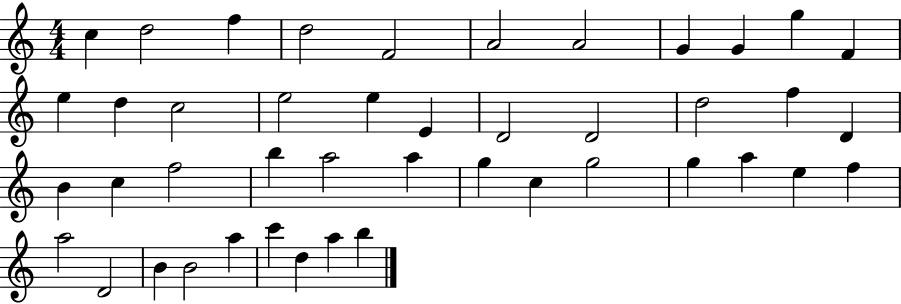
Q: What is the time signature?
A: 4/4